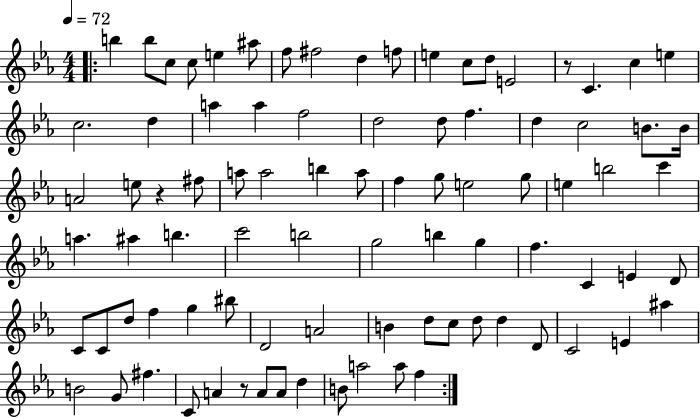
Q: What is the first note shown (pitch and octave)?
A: B5